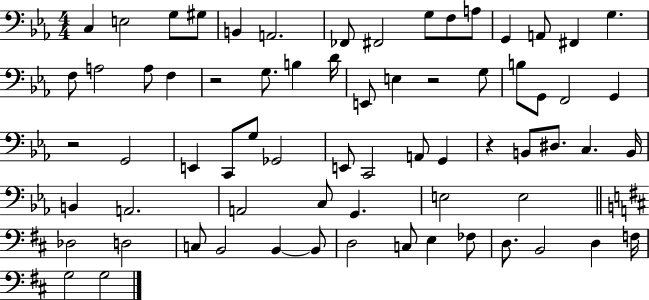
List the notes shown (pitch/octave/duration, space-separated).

C3/q E3/h G3/e G#3/e B2/q A2/h. Fb2/e F#2/h G3/e F3/e A3/e G2/q A2/e F#2/q G3/q. F3/e A3/h A3/e F3/q R/h G3/e. B3/q D4/s E2/e E3/q R/h G3/e B3/e G2/e F2/h G2/q R/h G2/h E2/q C2/e G3/e Gb2/h E2/e C2/h A2/e G2/q R/q B2/e D#3/e. C3/q. B2/s B2/q A2/h. A2/h C3/e G2/q. E3/h E3/h Db3/h D3/h C3/e B2/h B2/q B2/e D3/h C3/e E3/q Fb3/e D3/e. B2/h D3/q F3/s G3/h G3/h